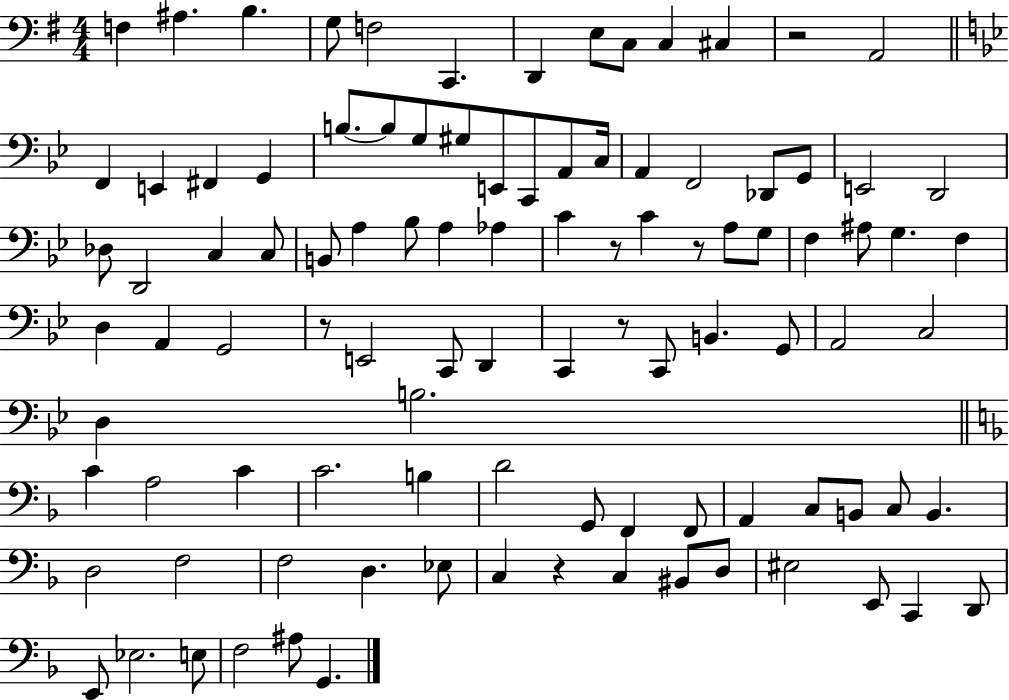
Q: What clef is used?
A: bass